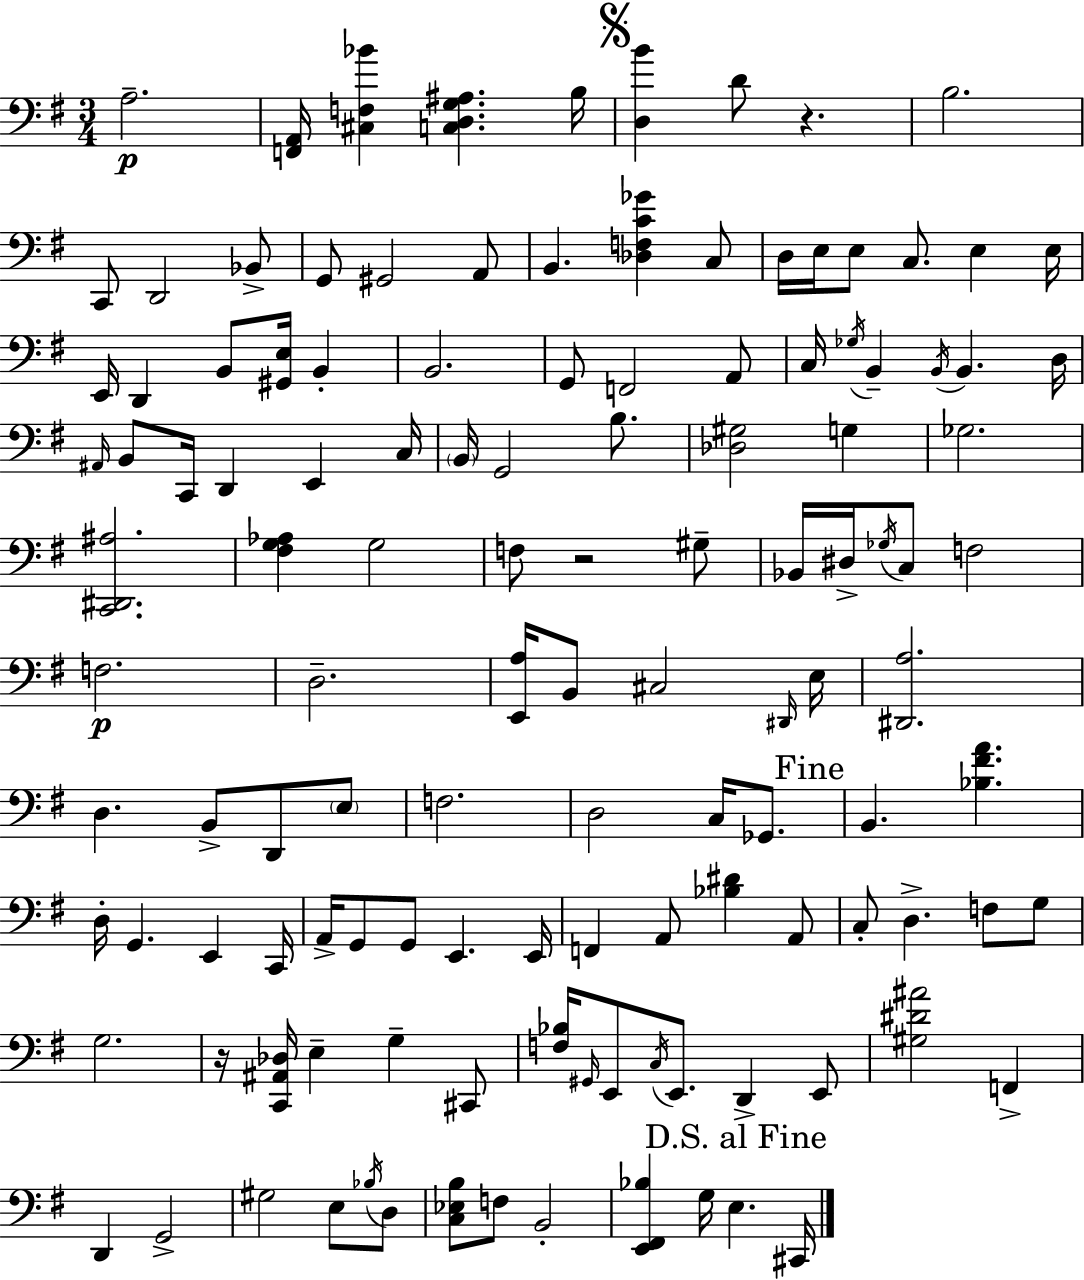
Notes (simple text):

A3/h. [F2,A2]/s [C#3,F3,Bb4]/q [C3,D3,G3,A#3]/q. B3/s [D3,B4]/q D4/e R/q. B3/h. C2/e D2/h Bb2/e G2/e G#2/h A2/e B2/q. [Db3,F3,C4,Gb4]/q C3/e D3/s E3/s E3/e C3/e. E3/q E3/s E2/s D2/q B2/e [G#2,E3]/s B2/q B2/h. G2/e F2/h A2/e C3/s {Gb3/s} B2/q {B2/s} B2/q. D3/s {A#2/s} B2/e C2/s D2/q E2/q C3/s B2/s G2/h B3/e. [Db3,G#3]/h G3/q Gb3/h. [C2,D#2,A#3]/h. [F#3,G3,Ab3]/q G3/h F3/e R/h G#3/e Bb2/s D#3/s {Gb3/s} C3/e F3/h F3/h. D3/h. [E2,A3]/s B2/e C#3/h {D#2/s} E3/s [D#2,A3]/h. D3/q. B2/e D2/e E3/e F3/h. D3/h C3/s Gb2/e. B2/q. [Bb3,F#4,A4]/q. D3/s G2/q. E2/q C2/s A2/s G2/e G2/e E2/q. E2/s F2/q A2/e [Bb3,D#4]/q A2/e C3/e D3/q. F3/e G3/e G3/h. R/s [C2,A#2,Db3]/s E3/q G3/q C#2/e [F3,Bb3]/s {G#2/s} E2/e {C3/s} E2/e. D2/q E2/e [G#3,D#4,A#4]/h F2/q D2/q G2/h G#3/h E3/e {Bb3/s} D3/e [C3,Eb3,B3]/e F3/e B2/h [E2,F#2,Bb3]/q G3/s E3/q. C#2/s